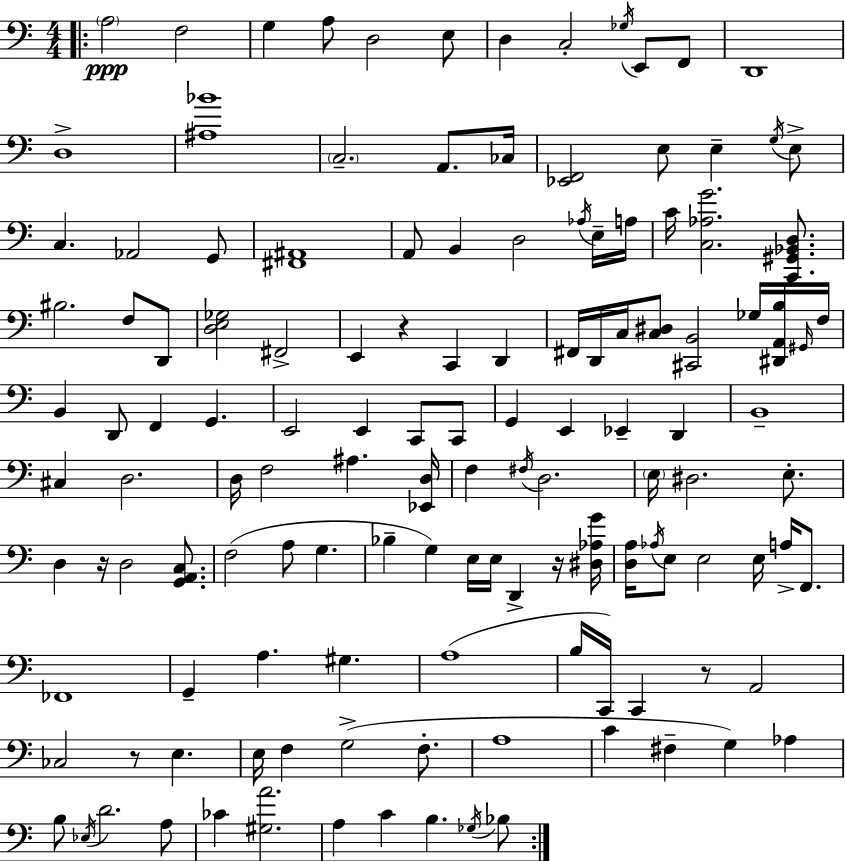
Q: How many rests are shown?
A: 5